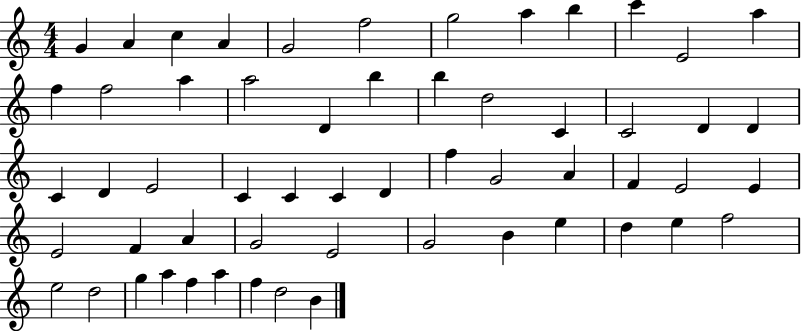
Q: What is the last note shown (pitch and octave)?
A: B4